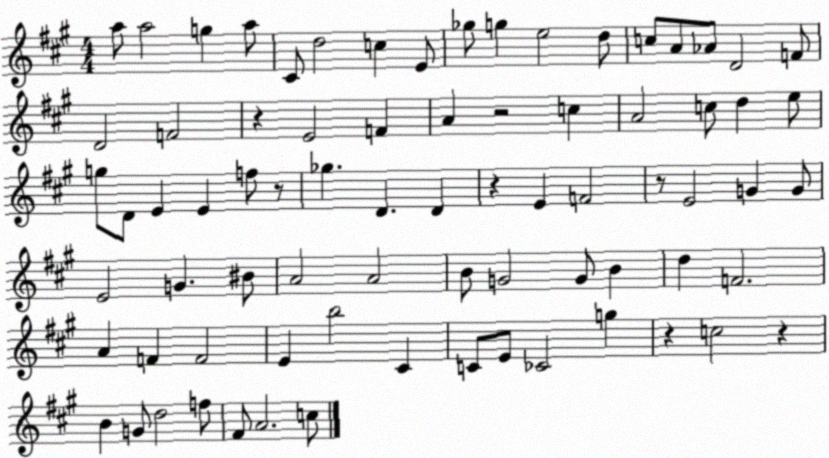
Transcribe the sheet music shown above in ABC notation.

X:1
T:
M:4/4
L:1/8
K:A
a a4 =g2 a | C d4 =c2 E | _g =g2 e4 d | =c A _A D4 =F |
D4 =F4 | z2 E4 =F2 | A2 z4 =c2 | A4 =c d2 e |
=g D E2 E2 =f z | _g3 D3 D2 | z2 E2 =F4 | z E4 =G2 =G |
E4 =G3 ^B | A4 A4 | B =G4 =G B2 | d2 =F6 |
A2 =F2 =F4 | E2 b4 C2 | =C E _C4 =g2 | z2 =c4 z2 |
B2 =G d4 =f | F A6 =c |]